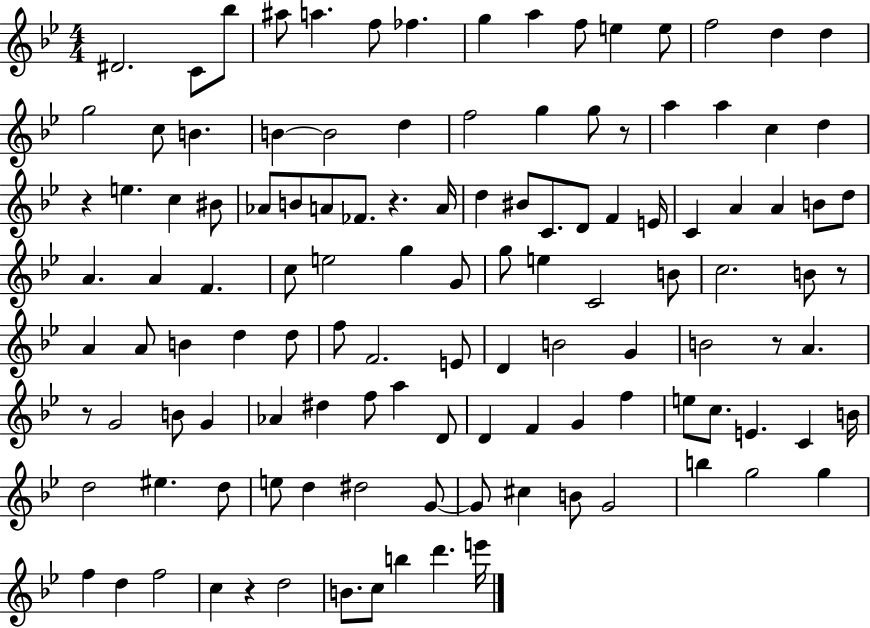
D#4/h. C4/e Bb5/e A#5/e A5/q. F5/e Fb5/q. G5/q A5/q F5/e E5/q E5/e F5/h D5/q D5/q G5/h C5/e B4/q. B4/q B4/h D5/q F5/h G5/q G5/e R/e A5/q A5/q C5/q D5/q R/q E5/q. C5/q B#4/e Ab4/e B4/e A4/e Fb4/e. R/q. A4/s D5/q B#4/e C4/e. D4/e F4/q E4/s C4/q A4/q A4/q B4/e D5/e A4/q. A4/q F4/q. C5/e E5/h G5/q G4/e G5/e E5/q C4/h B4/e C5/h. B4/e R/e A4/q A4/e B4/q D5/q D5/e F5/e F4/h. E4/e D4/q B4/h G4/q B4/h R/e A4/q. R/e G4/h B4/e G4/q Ab4/q D#5/q F5/e A5/q D4/e D4/q F4/q G4/q F5/q E5/e C5/e. E4/q. C4/q B4/s D5/h E#5/q. D5/e E5/e D5/q D#5/h G4/e G4/e C#5/q B4/e G4/h B5/q G5/h G5/q F5/q D5/q F5/h C5/q R/q D5/h B4/e. C5/e B5/q D6/q. E6/s